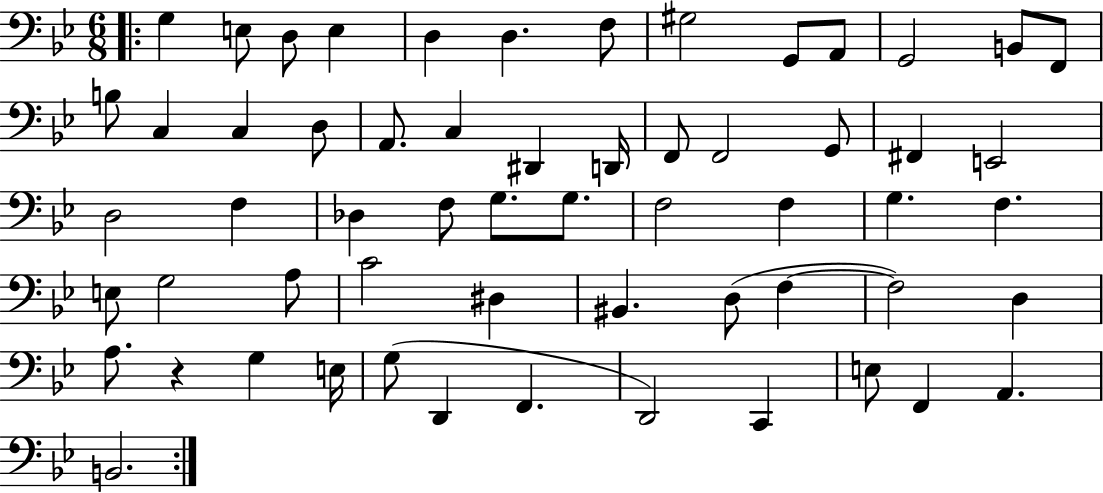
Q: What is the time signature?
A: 6/8